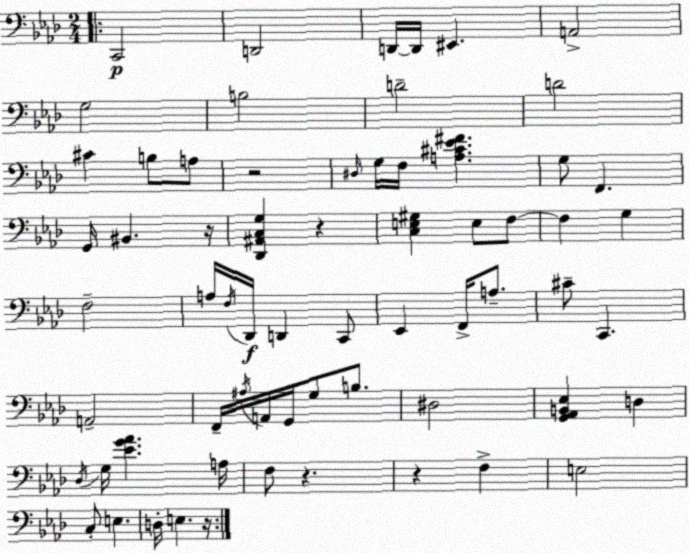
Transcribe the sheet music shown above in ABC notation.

X:1
T:
M:2/4
L:1/8
K:Fm clef=bass
|: !p!C,,4 | =D,,4 | =D,,/2- =D,,/2 ^E,,3 | !accent!=A,,4 |
G,4 | =B,4 | !tenuto!=D4 | =D4 |
^C2 =B, =A, | z4 | {^D,/2} G,/2 F,/2 [=A,^CE^F]3 | G, F,,3 |
G,,/2 ^B,,3 z/2 | [D,,^A,,C,G,]2 z2 | [C,=E,^G,]2 =E, F,- | F,2 G,2 |
!tenuto!F,4 | =A,/2 {/F,/2} !f!D,,/2 =D,,2 C,, | E,,2 !accent!F,,/2 !tenuto!=A,3/2 | !tenuto!^C =C,,3 |
!tenuto!=A,,4 | !tenuto!F,,/2 {/^A,/2} =A,,/2 G,,/2 G, =B,3/2 | ^D,4 | [G,,A,,=B,,E,]2 =D,2 |
{/D,/2} G,/2 [EGA]3 =A,/2 | F, z3 | z2 !accent!F,2 | =E,4 |
.C, =E,3 | .=D,/2 =E,3 z/2 :|